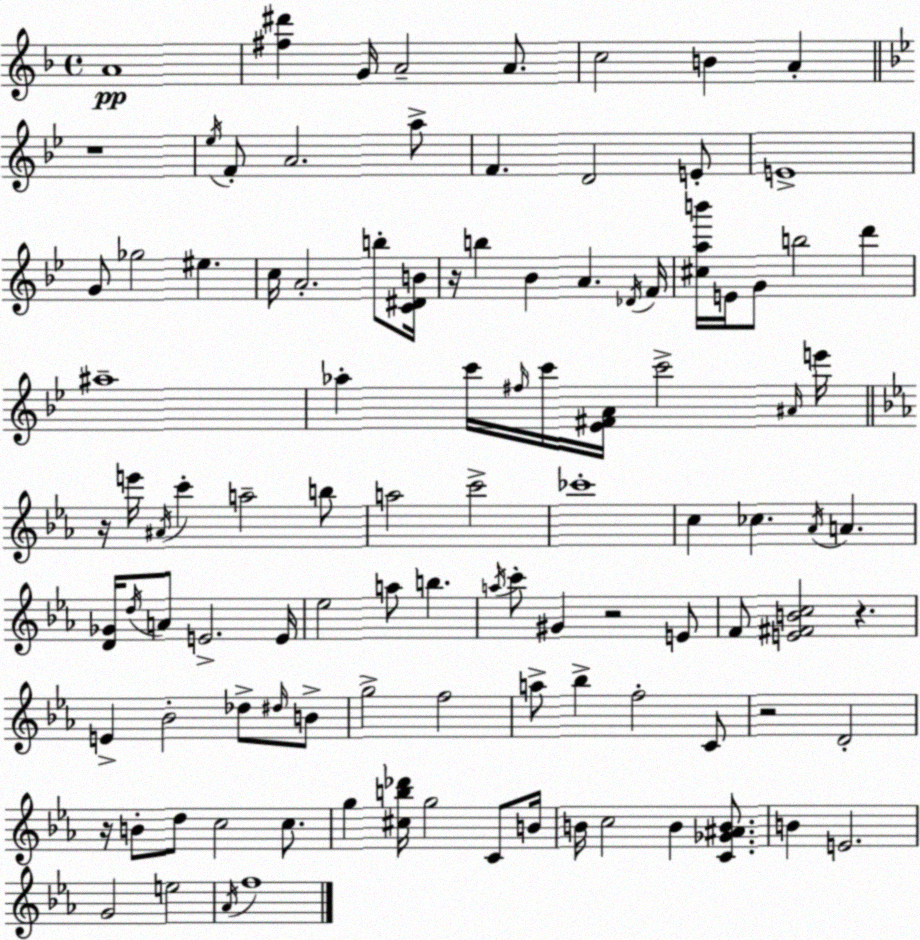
X:1
T:
M:C
L:1/8
K:Dm
!pp!A8 | [^f^d']2 G/2 !tenuto!A4 A3/2 | c4 =B2 .A2 ||
K:Gm
z8 | {/e/2} .F A6 !accent!a | F3 D4 .=E | !accent!=E8 |
G _g4 ^e3 | c/2 .A6 .=b [C^D=B]/2 | z/2 =b2 _B2 A3 {/_D/2} F/2 | [^ca=b']/2 =E/2 G =b4 d'2 |
!tenuto!^a8 | ._a2 c'/2 {^f/2} c'/2 [E^F=A]/2 !accent!c'4 {^A/2} =e'/2 ||
K:Eb
z/2 =e'/2 {/^A/2} .c'2 !tenuto!=a4 =b | =a4 !accent!c'4 | ._c'8 | c2 _c3 {/A/2} =A3 |
[D_G]/2 {/d/2} =A !accent!=E6 =E/2 | e4 =a =b3 | {/=a/2} .c' ^G2 z4 =E | F [=E^F=Bc]4 z3 |
!accent!=E2 .B4 !accent!_d {^d/2} !accent!=B | !accent!g4 f4 | !accent!=a !accent!b2 .f4 C | z4 .D4 |
z/2 .=B d c4 c3/2 | g2 [^c=b_d']/2 g4 =C =B/2 | =B/2 c4 =B2 [C_G^A=B]3/2 | =B2 =E6 |
G4 =e4 | {/A/2} f8 |]